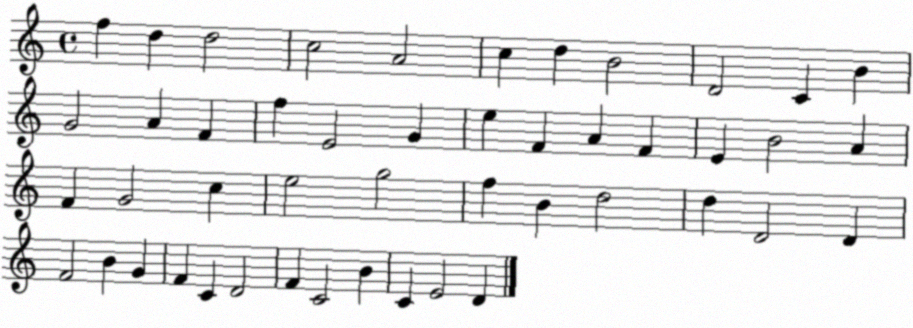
X:1
T:
M:C
L:1/8
K:C
f2 d2 d4 | c4 A4 | c2 d2 B4 | D4 C2 B2 |
G4 A2 F2 | f2 E4 G2 | e2 F2 A2 F2 | E2 B4 A2 |
F2 G4 c2 | e4 g4 | f2 B2 d4 | d2 D4 D2 |
F4 B2 G2 | F2 C2 D4 | F2 C4 B2 | C2 E4 D2 |]